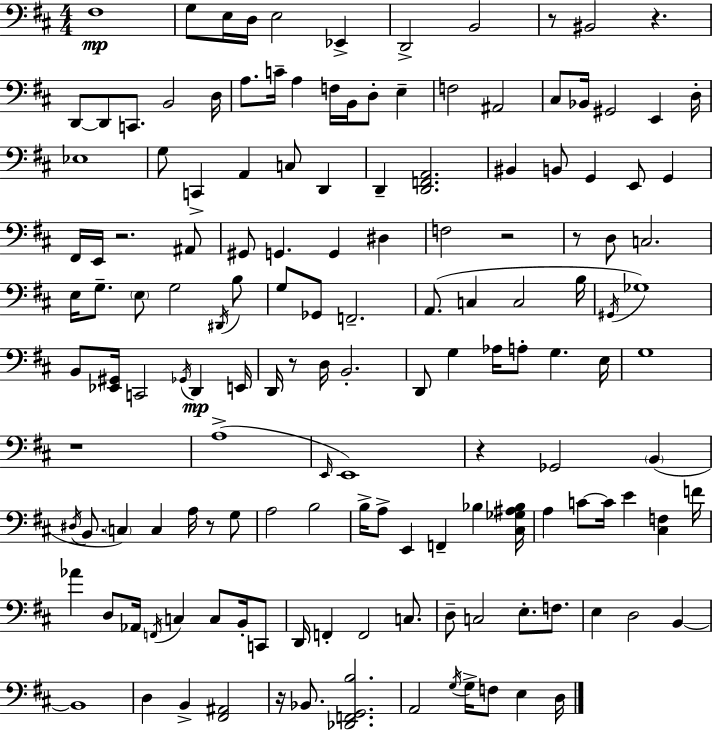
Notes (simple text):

F#3/w G3/e E3/s D3/s E3/h Eb2/q D2/h B2/h R/e B#2/h R/q. D2/e D2/e C2/e. B2/h D3/s A3/e. C4/s A3/q F3/s B2/s D3/e E3/q F3/h A#2/h C#3/e Bb2/s G#2/h E2/q D3/s Eb3/w G3/e C2/q A2/q C3/e D2/q D2/q [D2,F2,A2]/h. B#2/q B2/e G2/q E2/e G2/q F#2/s E2/s R/h. A#2/e G#2/e G2/q. G2/q D#3/q F3/h R/h R/e D3/e C3/h. E3/s G3/e. E3/e G3/h {D#2/s} B3/e G3/e Gb2/e F2/h. A2/e. C3/q C3/h B3/s {G#2/s} Gb3/w B2/e [Eb2,G#2]/s C2/h {Gb2/s} D2/q E2/s D2/s R/e D3/s B2/h. D2/e G3/q Ab3/s A3/e G3/q. E3/s G3/w R/w A3/w {E2/s} E2/w R/q Gb2/h B2/q {D#3/s} B2/e. C3/q C3/q A3/s R/e G3/e A3/h B3/h B3/s A3/e E2/q F2/q Bb3/q [C#3,Gb3,A#3,Bb3]/s A3/q C4/e C4/s E4/q [C#3,F3]/q F4/s Ab4/q D3/e Ab2/s {F2/s} C3/q C3/e B2/s C2/e D2/s F2/q F2/h C3/e. D3/e C3/h E3/e. F3/e. E3/q D3/h B2/q B2/w D3/q B2/q [F#2,A#2]/h R/s Bb2/e. [Db2,F2,G2,B3]/h. A2/h {G3/s} G3/s F3/e E3/q D3/s